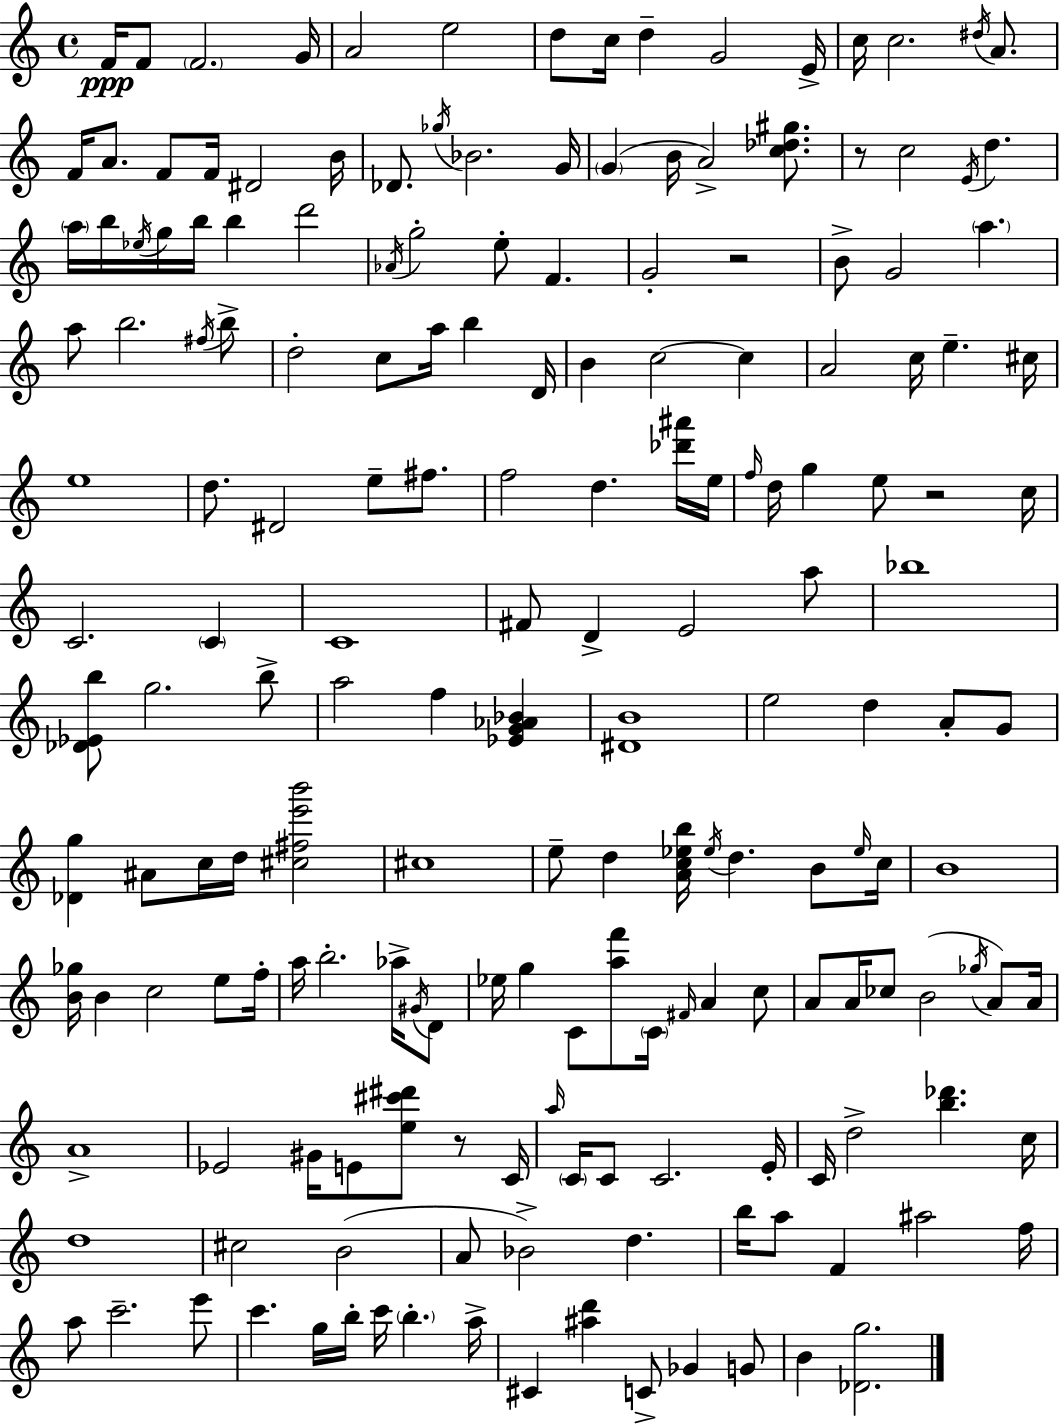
F4/s F4/e F4/h. G4/s A4/h E5/h D5/e C5/s D5/q G4/h E4/s C5/s C5/h. {D#5/s} A4/e. F4/s A4/e. F4/e F4/s D#4/h B4/s Db4/e. {Gb5/s} Bb4/h. G4/s G4/q B4/s A4/h [C5,Db5,G#5]/e. R/e C5/h {E4/s} D5/q. A5/s B5/s {Eb5/s} G5/s B5/s B5/q D6/h {Ab4/s} G5/h E5/e F4/q. G4/h R/h B4/e G4/h A5/q. A5/e B5/h. {F#5/s} B5/e D5/h C5/e A5/s B5/q D4/s B4/q C5/h C5/q A4/h C5/s E5/q. C#5/s E5/w D5/e. D#4/h E5/e F#5/e. F5/h D5/q. [Db6,A#6]/s E5/s {F5/s} D5/s G5/q E5/e R/h C5/s C4/h. C4/q C4/w F#4/e D4/q E4/h A5/e Bb5/w [Db4,Eb4,B5]/e G5/h. B5/e A5/h F5/q [Eb4,G4,Ab4,Bb4]/q [D#4,B4]/w E5/h D5/q A4/e G4/e [Db4,G5]/q A#4/e C5/s D5/s [C#5,F#5,E6,B6]/h C#5/w E5/e D5/q [A4,C5,Eb5,B5]/s {Eb5/s} D5/q. B4/e {Eb5/s} C5/s B4/w [B4,Gb5]/s B4/q C5/h E5/e F5/s A5/s B5/h. Ab5/s {G#4/s} D4/e Eb5/s G5/q C4/e [A5,F6]/e C4/s {F#4/s} A4/q C5/e A4/e A4/s Cb5/e B4/h {Gb5/s} A4/e A4/s A4/w Eb4/h G#4/s E4/e [E5,C#6,D#6]/e R/e C4/s {A5/s} C4/s C4/e C4/h. E4/s C4/s D5/h [B5,Db6]/q. C5/s D5/w C#5/h B4/h A4/e Bb4/h D5/q. B5/s A5/e F4/q A#5/h F5/s A5/e C6/h. E6/e C6/q. G5/s B5/s C6/s B5/q. A5/s C#4/q [A#5,D6]/q C4/e Gb4/q G4/e B4/q [Db4,G5]/h.